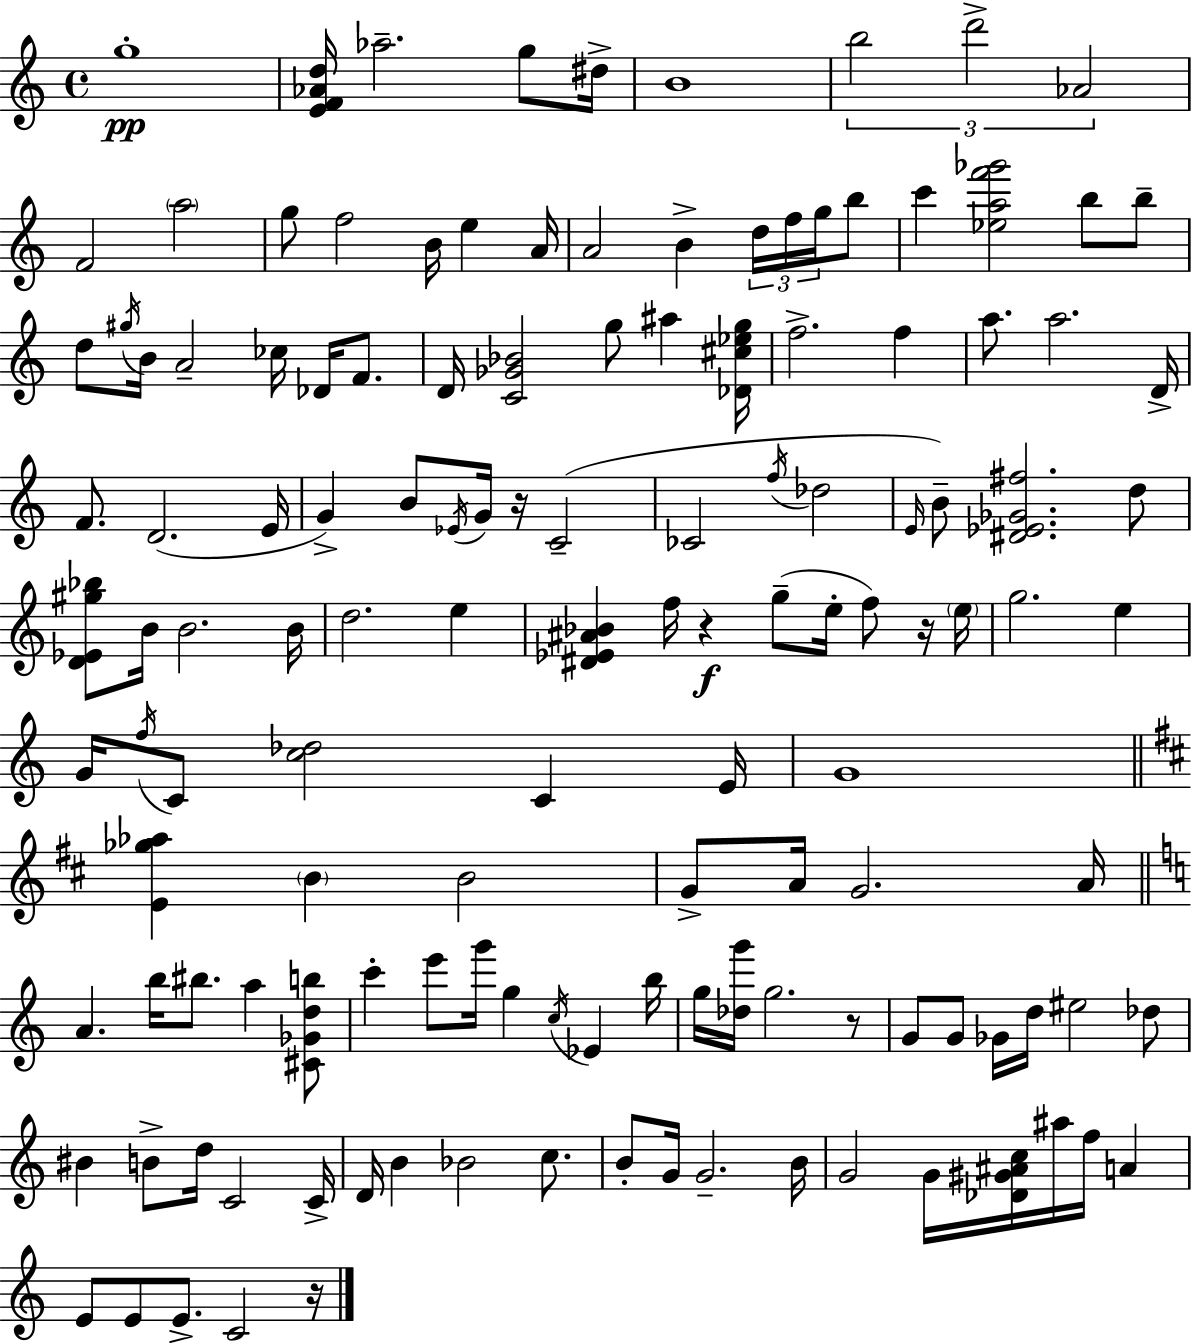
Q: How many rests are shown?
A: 5